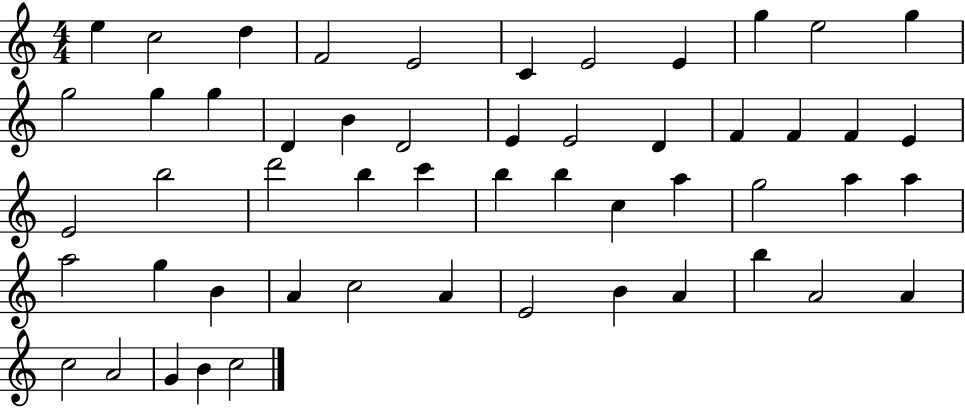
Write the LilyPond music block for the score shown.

{
  \clef treble
  \numericTimeSignature
  \time 4/4
  \key c \major
  e''4 c''2 d''4 | f'2 e'2 | c'4 e'2 e'4 | g''4 e''2 g''4 | \break g''2 g''4 g''4 | d'4 b'4 d'2 | e'4 e'2 d'4 | f'4 f'4 f'4 e'4 | \break e'2 b''2 | d'''2 b''4 c'''4 | b''4 b''4 c''4 a''4 | g''2 a''4 a''4 | \break a''2 g''4 b'4 | a'4 c''2 a'4 | e'2 b'4 a'4 | b''4 a'2 a'4 | \break c''2 a'2 | g'4 b'4 c''2 | \bar "|."
}